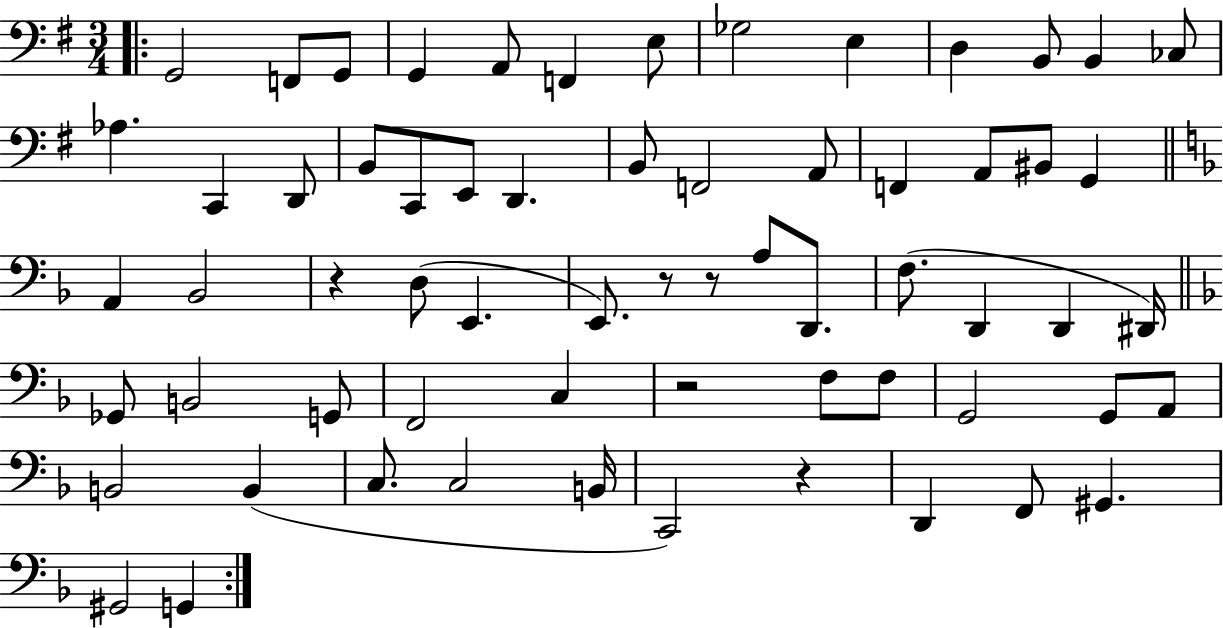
X:1
T:
M:3/4
L:1/8
K:G clef=bass
|: G,,4 =F,, G,, | G,,2 A,, =F,,2 E, | _G,4 E,2 | D,2 B,, B,,2 _C, |
_A,3 C,,2 D,, | B,, C,, E,, D,,3 | B,, =F,,4 A,, | =F,,2 A,, ^B,, G,,2 ||
K:Dm clef=bass
A,,2 B,,4 | z2 (D, E,,3 | E,,3/2) z z A, D,,3/2 | (F,3/2 D,,2 D,,2 ^D,,/2) ||
K:F clef=bass
_G,, =B,,4 =G,, | F,,4 C,2 | z4 F, F, | G,,4 G,, A,, |
=B,,4 (=B,,2 | C,3/2 C,4 =B,,/2 | C,,4) z2 | D,,2 F,, ^G,,3 |
^G,,4 =G,,2 :|